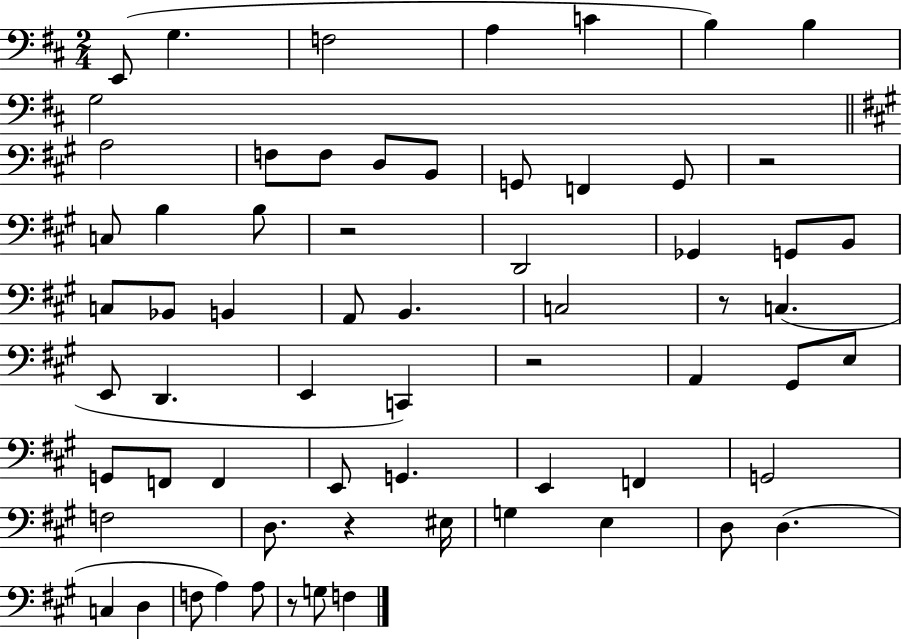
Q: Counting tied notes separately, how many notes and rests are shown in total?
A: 65